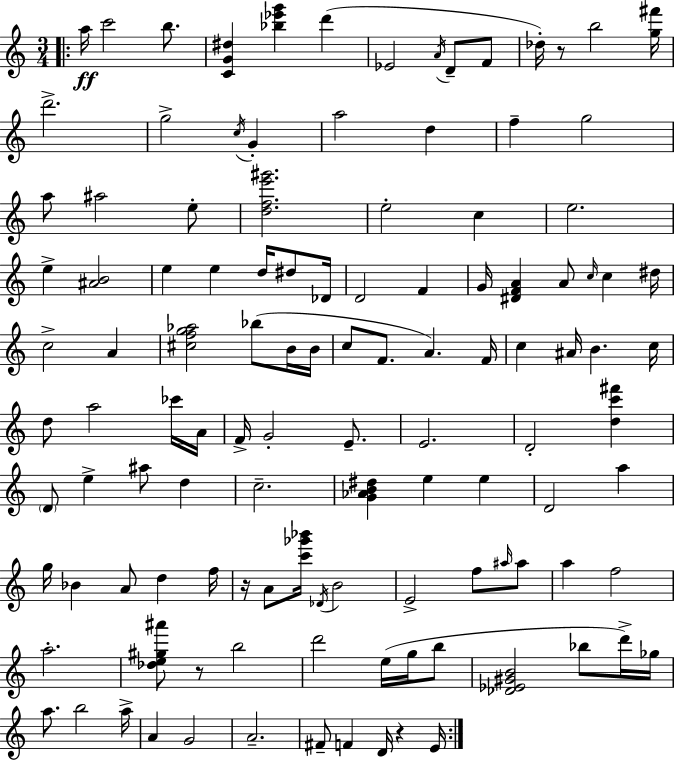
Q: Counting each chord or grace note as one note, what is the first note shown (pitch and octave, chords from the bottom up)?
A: A5